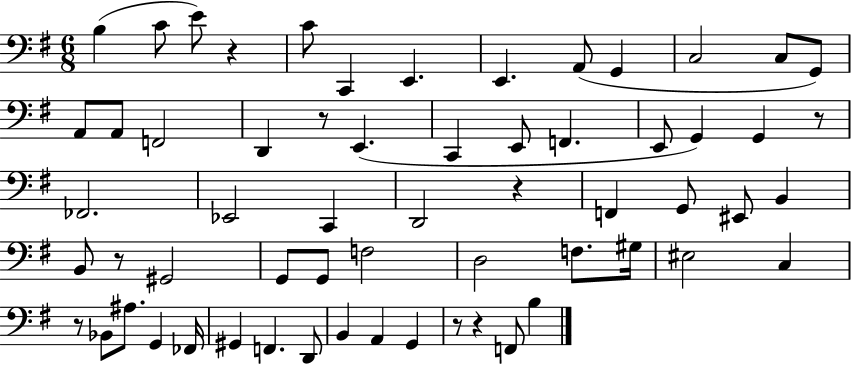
X:1
T:
M:6/8
L:1/8
K:G clef=bass
(B,2 C E) z2 | C C,,2 E,,3 | E,,3 (A,, G,,2 | C,4 C, G,,) |
A,, A,, =F,,4 | D,,2 z (E,,3 | C,,2 E,, =F,,3 | E,, G,,2) G,,2 z |
_F,,6 | _E,,4 C,,2 | D,,4 z2 | =F,,2 G,, ^E,, B,,2 |
B,, z ^G,,4 | G,, G,, =F,4 | D,4 =F,3/2 ^G,/2 | ^E,4 C,2 |
z _B,, ^A,3/2 G,,2 _F,,/2 | ^G,,2 =F,,3 D,, | B,,2 A,,2 G,,2 | z z2 =F,, B,2 |]